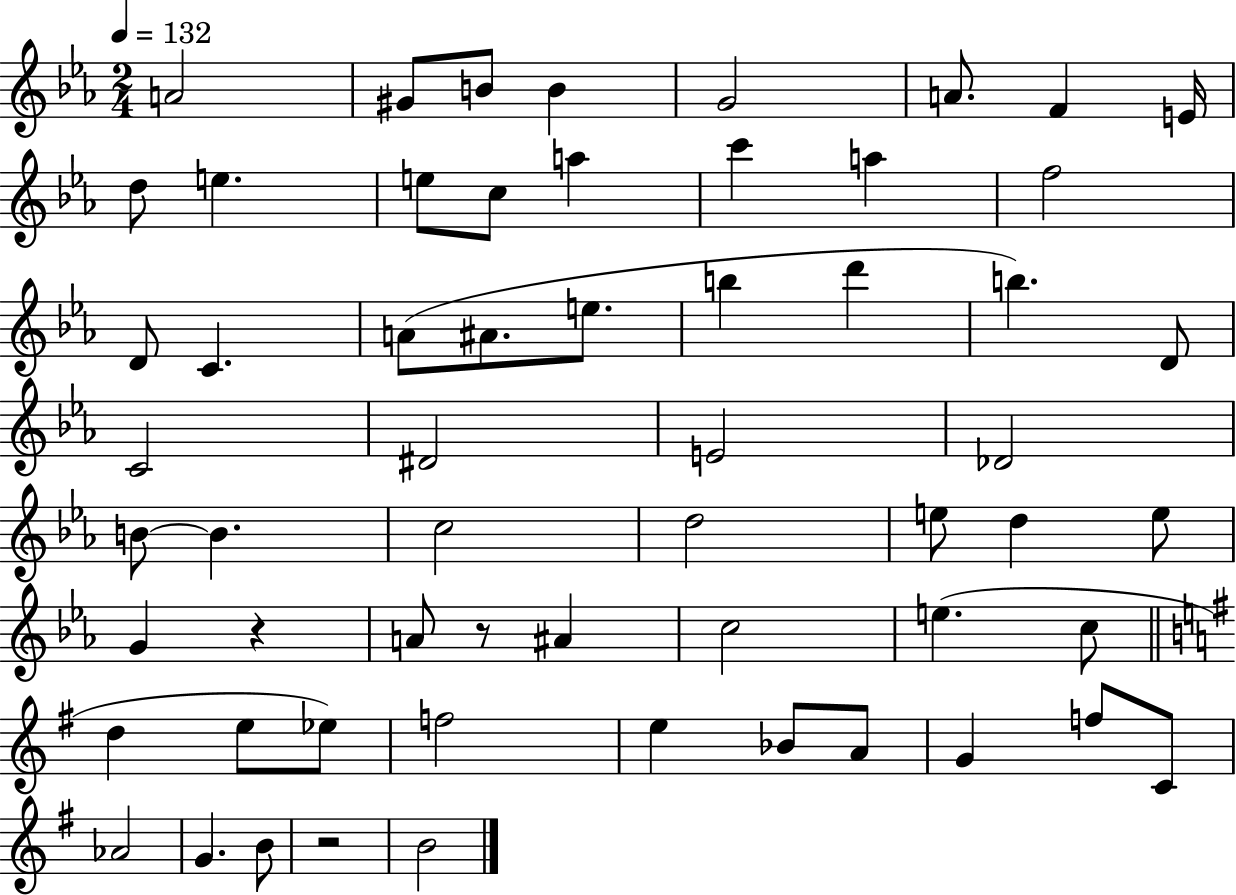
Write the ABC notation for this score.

X:1
T:
M:2/4
L:1/8
Q:1/4=132
K:Eb
=A4 | ^G =B =B2 | G4 | =A3/2 F2 =E/2 |
d =e3 | =e c =a2 | c'2 =a2 | f4 |
D C3 | (=A ^A3/2 =e3/2 | =b2 d'2 | =b3) D |
C4 | ^D4 | =E4 | _D4 |
=B- =B3 | c4 | d4 | =e d2 =e |
G2 z2 | =A z ^A2 | c4 | (=e3 c ||
K:G
d2 e _e) | =f4 | e2 _B A | G2 =f C |
_A4 | G3 B | z4 | B4 |]